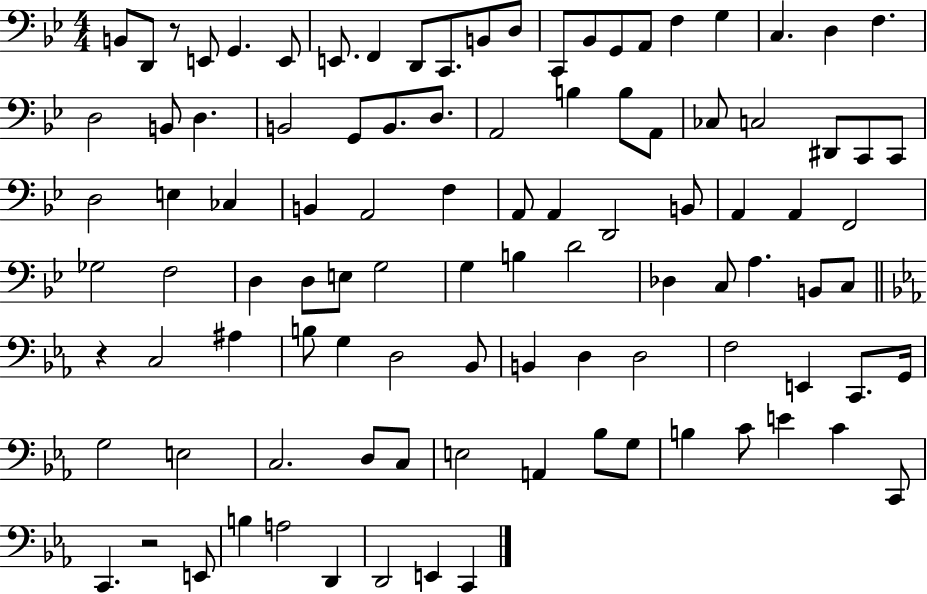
{
  \clef bass
  \numericTimeSignature
  \time 4/4
  \key bes \major
  b,8 d,8 r8 e,8 g,4. e,8 | e,8. f,4 d,8 c,8. b,8 d8 | c,8 bes,8 g,8 a,8 f4 g4 | c4. d4 f4. | \break d2 b,8 d4. | b,2 g,8 b,8. d8. | a,2 b4 b8 a,8 | ces8 c2 dis,8 c,8 c,8 | \break d2 e4 ces4 | b,4 a,2 f4 | a,8 a,4 d,2 b,8 | a,4 a,4 f,2 | \break ges2 f2 | d4 d8 e8 g2 | g4 b4 d'2 | des4 c8 a4. b,8 c8 | \break \bar "||" \break \key c \minor r4 c2 ais4 | b8 g4 d2 bes,8 | b,4 d4 d2 | f2 e,4 c,8. g,16 | \break g2 e2 | c2. d8 c8 | e2 a,4 bes8 g8 | b4 c'8 e'4 c'4 c,8 | \break c,4. r2 e,8 | b4 a2 d,4 | d,2 e,4 c,4 | \bar "|."
}